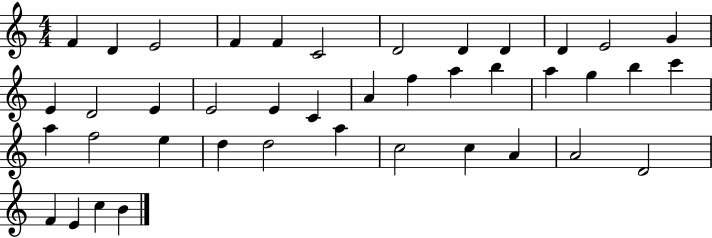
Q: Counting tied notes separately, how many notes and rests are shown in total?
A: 41